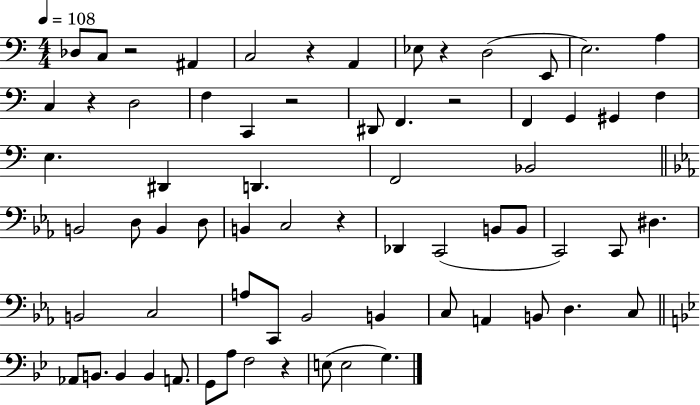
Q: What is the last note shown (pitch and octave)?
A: G3